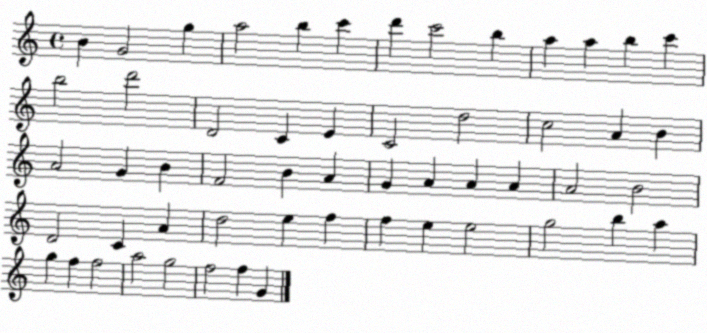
X:1
T:
M:C
L:1/8
K:C
B2 G4 g2 | a4 b2 c'2 | d'2 c'4 b2 | a2 a2 b2 c'2 |
b4 d'4 | D4 C2 E2 | C4 d4 | c4 A2 B2 |
A4 G2 B2 | F4 B2 A2 | G2 A2 A2 A2 | A4 B4 |
D4 C2 A2 | d4 e2 f2 | f2 e2 e4 | g4 b2 a2 |
g2 f2 f4 | a4 g4 | f4 f2 G2 |]